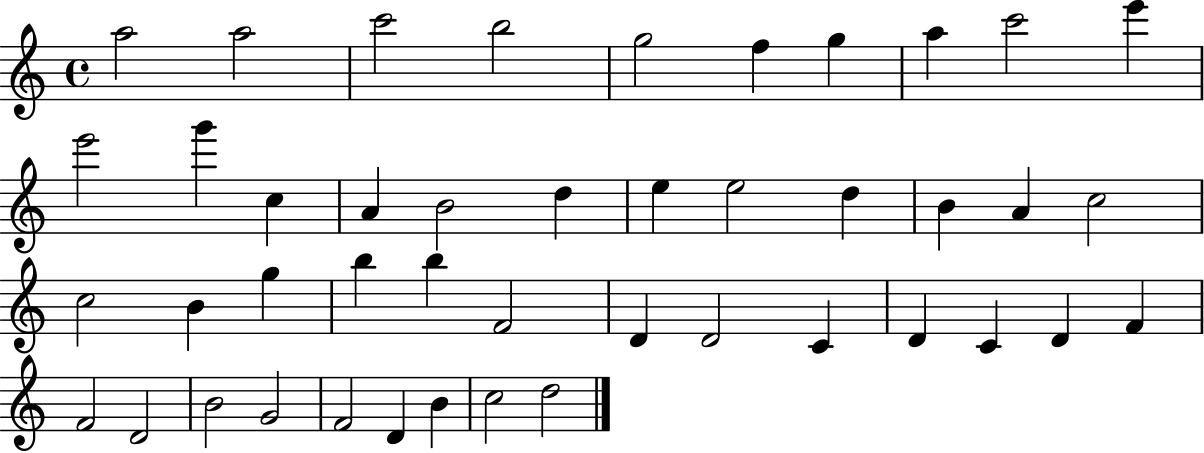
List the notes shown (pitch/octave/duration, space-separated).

A5/h A5/h C6/h B5/h G5/h F5/q G5/q A5/q C6/h E6/q E6/h G6/q C5/q A4/q B4/h D5/q E5/q E5/h D5/q B4/q A4/q C5/h C5/h B4/q G5/q B5/q B5/q F4/h D4/q D4/h C4/q D4/q C4/q D4/q F4/q F4/h D4/h B4/h G4/h F4/h D4/q B4/q C5/h D5/h